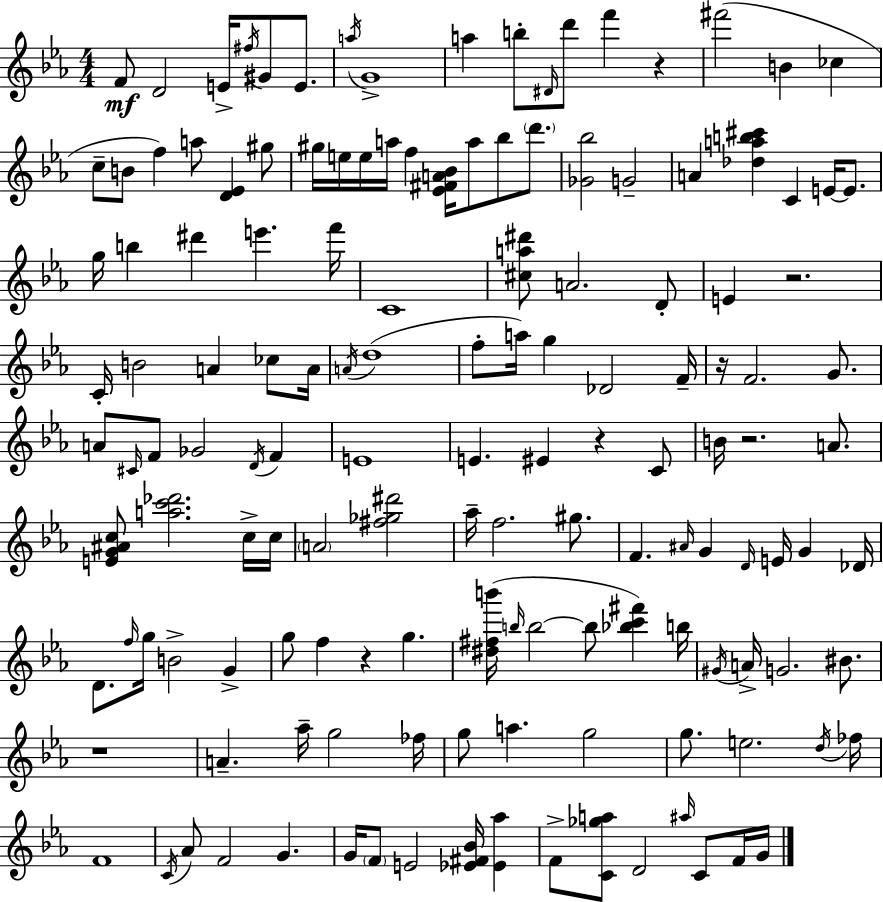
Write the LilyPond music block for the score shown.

{
  \clef treble
  \numericTimeSignature
  \time 4/4
  \key ees \major
  f'8\mf d'2 e'16-> \acciaccatura { fis''16 } gis'8 e'8. | \acciaccatura { a''16 } g'1-> | a''4 b''8-. \grace { dis'16 } d'''8 f'''4 r4 | fis'''2( b'4 ces''4 | \break c''8-- b'8 f''4) a''8 <d' ees'>4 gis''8 | gis''16 e''16 e''16 a''16 f''4 <ees' fis' a' bes'>16 a''8 bes''8 \parenthesize d'''8. | <ges' bes''>2 g'2-- | a'4 <des'' a'' b'' cis'''>4 c'4 e'16~ e'8. | \break g''16 b''4 dis'''4 e'''4. f'''16 | c'1 | <cis'' a'' dis'''>8 a'2. d'8-. | e'4 r2. | \break c'16-. b'2 a'4 ces''8 a'16 | \acciaccatura { a'16 } d''1( | f''8-. a''16) g''4 des'2 f'16-- | r16 f'2. g'8. | \break a'8 \grace { cis'16 } f'8 ges'2 \acciaccatura { d'16 } f'4 | e'1 | e'4. eis'4 r4 c'8 | b'16 r2. a'8. | \break <e' g' ais' c''>8 <a'' c''' des'''>2. c''16-> c''16 | \parenthesize a'2 <fis'' ges'' dis'''>2 | aes''16-- f''2. gis''8. | f'4. \grace { ais'16 } g'4 \grace { d'16 } e'16 g'4 des'16 | \break d'8. \grace { f''16 } g''16 b'2-> g'4-> | g''8 f''4 r4 g''4. | <dis'' fis'' b'''>16( \grace { b''16 } b''2~ b''8 <bes'' c''' fis'''>4) b''16 | \acciaccatura { gis'16 } a'16-> g'2. bis'8. | \break r1 | a'4.-- aes''16-- g''2 fes''16 | g''8 a''4. g''2 | g''8. e''2. \acciaccatura { d''16 } fes''16 | \break f'1 | \acciaccatura { c'16 } aes'8 f'2 g'4. | g'16 \parenthesize f'8 e'2 <ees' fis' bes'>16 <ees' aes''>4 | f'8-> <c' ges'' a''>8 d'2 \grace { ais''16 } c'8 f'16 g'16 | \break \bar "|."
}